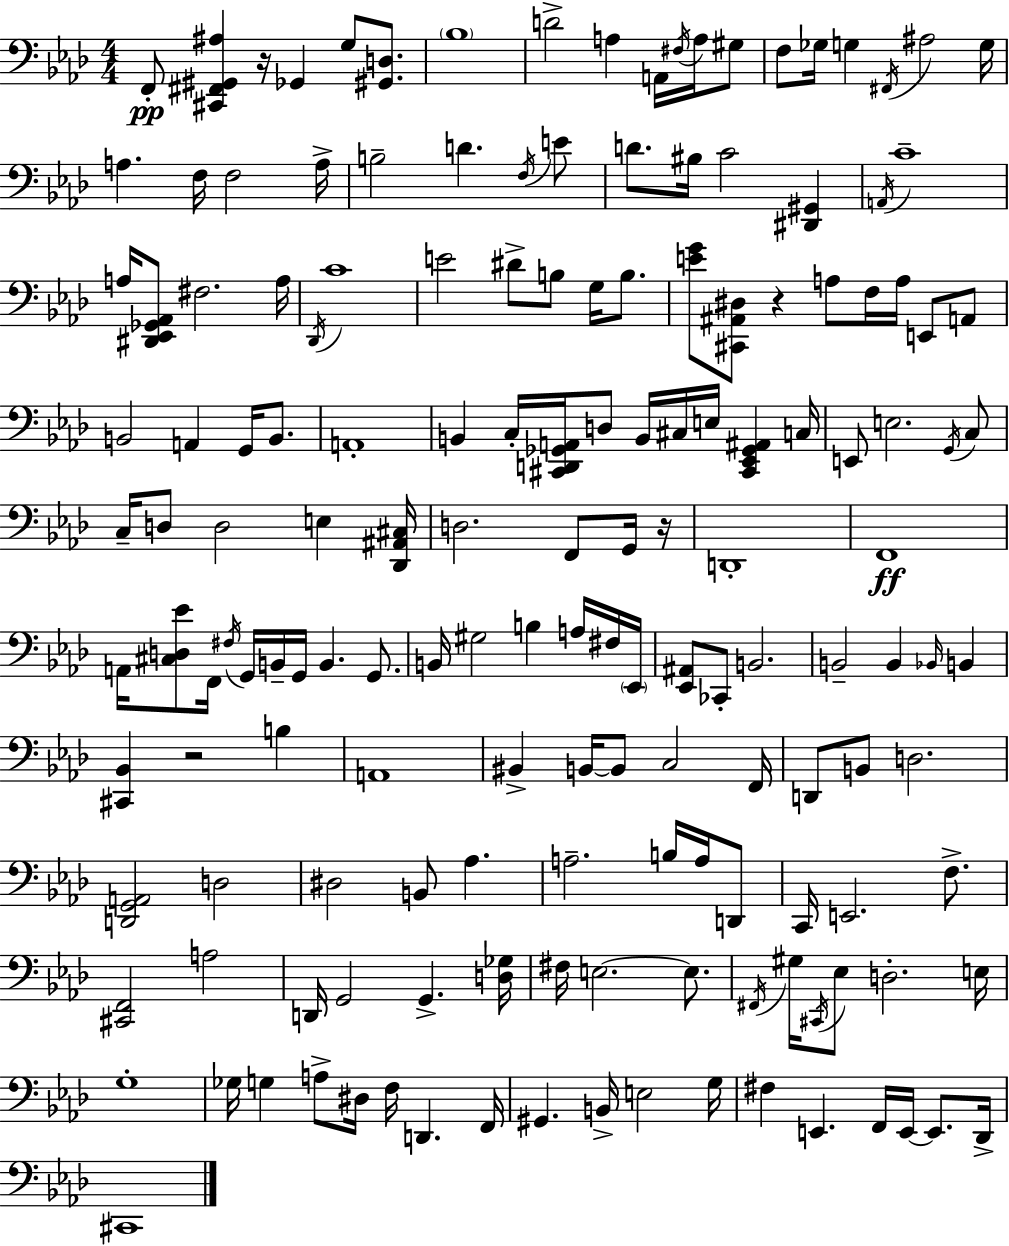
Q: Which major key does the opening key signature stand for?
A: Ab major